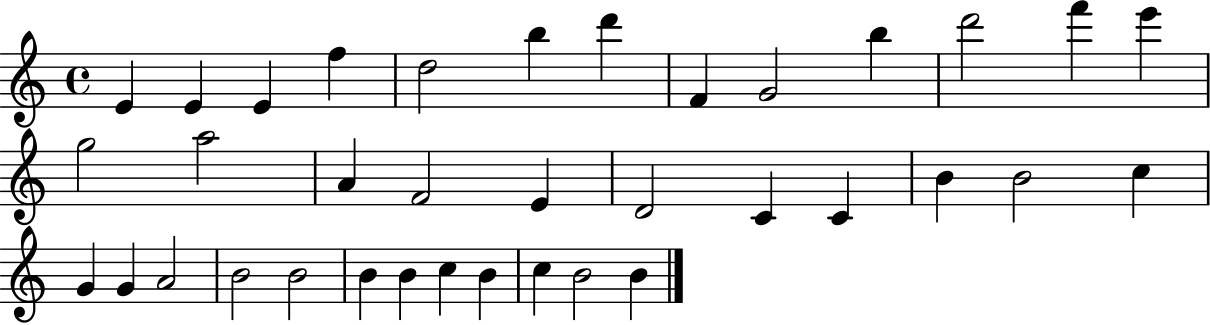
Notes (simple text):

E4/q E4/q E4/q F5/q D5/h B5/q D6/q F4/q G4/h B5/q D6/h F6/q E6/q G5/h A5/h A4/q F4/h E4/q D4/h C4/q C4/q B4/q B4/h C5/q G4/q G4/q A4/h B4/h B4/h B4/q B4/q C5/q B4/q C5/q B4/h B4/q